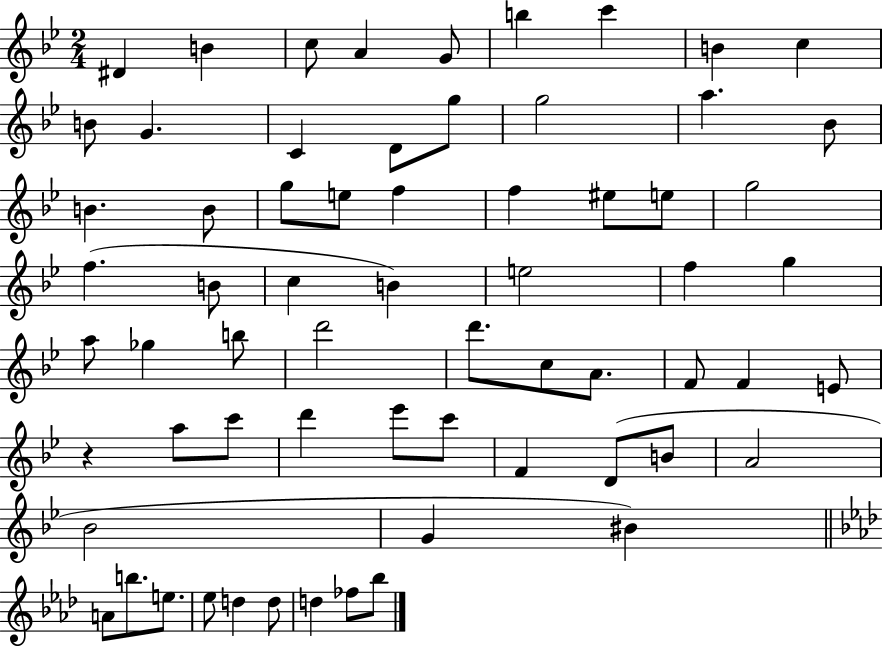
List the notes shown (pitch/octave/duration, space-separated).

D#4/q B4/q C5/e A4/q G4/e B5/q C6/q B4/q C5/q B4/e G4/q. C4/q D4/e G5/e G5/h A5/q. Bb4/e B4/q. B4/e G5/e E5/e F5/q F5/q E#5/e E5/e G5/h F5/q. B4/e C5/q B4/q E5/h F5/q G5/q A5/e Gb5/q B5/e D6/h D6/e. C5/e A4/e. F4/e F4/q E4/e R/q A5/e C6/e D6/q Eb6/e C6/e F4/q D4/e B4/e A4/h Bb4/h G4/q B#4/q A4/e B5/e. E5/e. Eb5/e D5/q D5/e D5/q Fb5/e Bb5/e